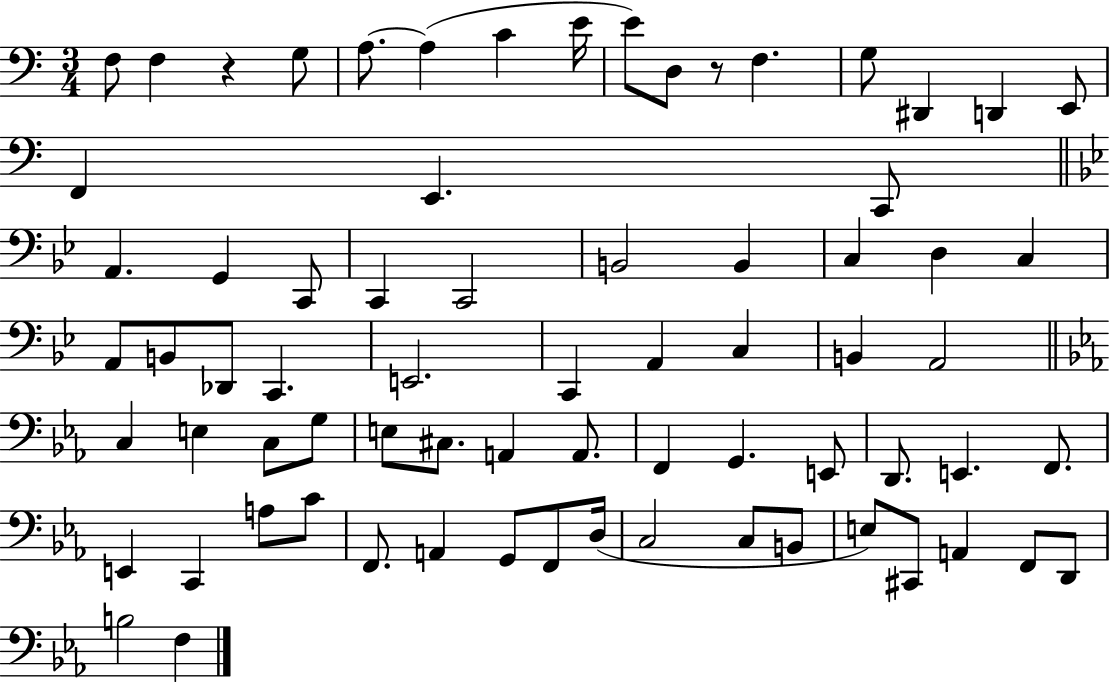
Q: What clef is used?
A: bass